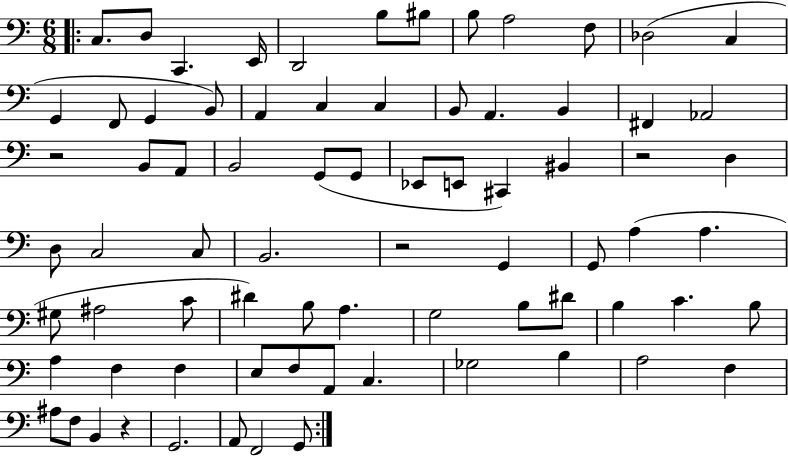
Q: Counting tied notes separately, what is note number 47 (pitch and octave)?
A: B3